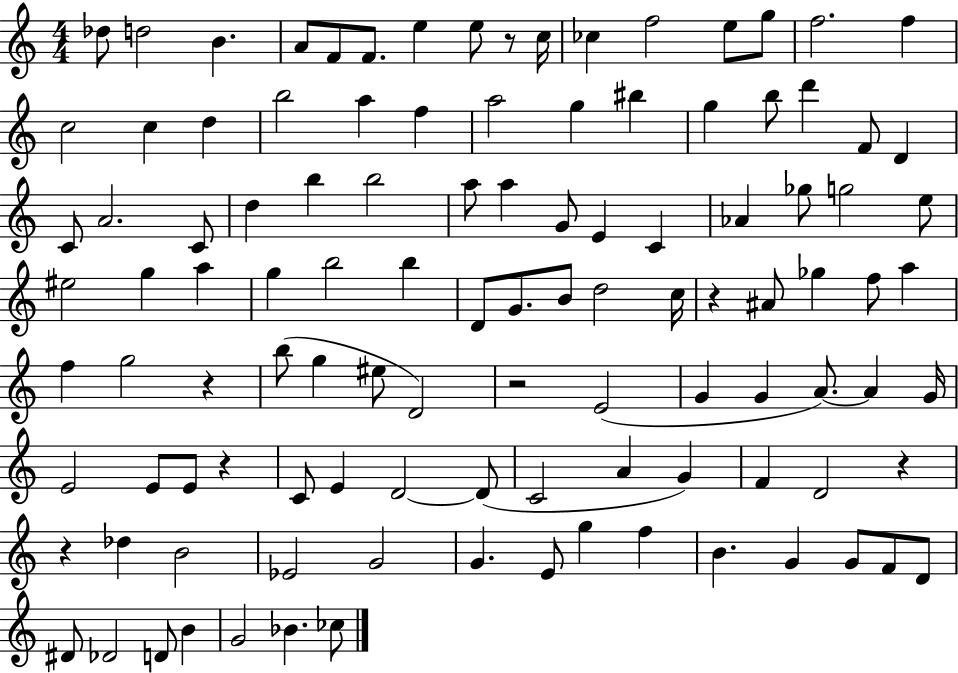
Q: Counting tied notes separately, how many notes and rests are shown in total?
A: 110